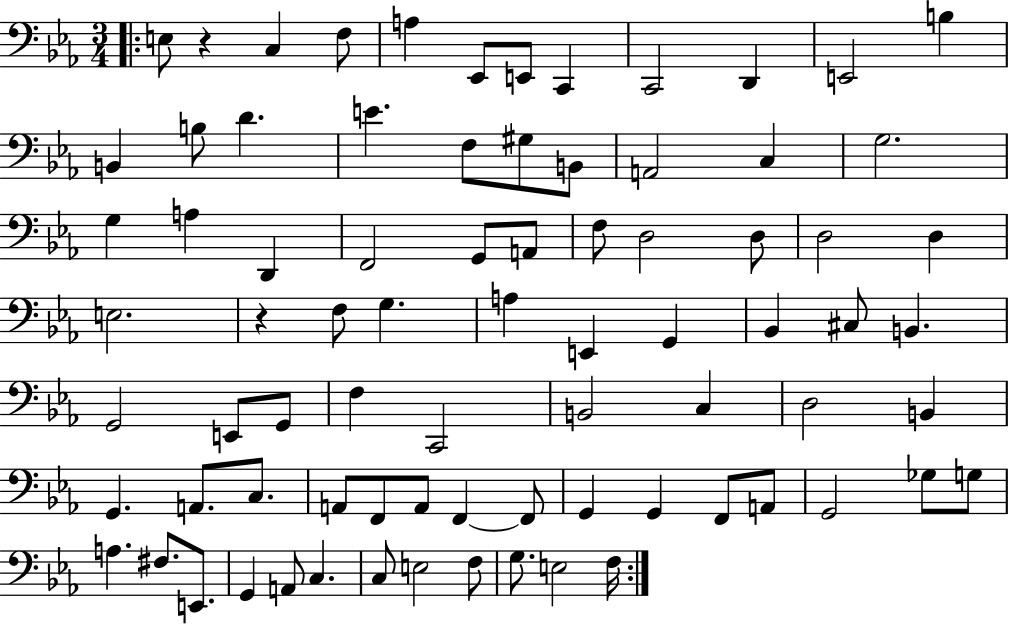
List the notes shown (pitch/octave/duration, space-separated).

E3/e R/q C3/q F3/e A3/q Eb2/e E2/e C2/q C2/h D2/q E2/h B3/q B2/q B3/e D4/q. E4/q. F3/e G#3/e B2/e A2/h C3/q G3/h. G3/q A3/q D2/q F2/h G2/e A2/e F3/e D3/h D3/e D3/h D3/q E3/h. R/q F3/e G3/q. A3/q E2/q G2/q Bb2/q C#3/e B2/q. G2/h E2/e G2/e F3/q C2/h B2/h C3/q D3/h B2/q G2/q. A2/e. C3/e. A2/e F2/e A2/e F2/q F2/e G2/q G2/q F2/e A2/e G2/h Gb3/e G3/e A3/q. F#3/e. E2/e. G2/q A2/e C3/q. C3/e E3/h F3/e G3/e. E3/h F3/s